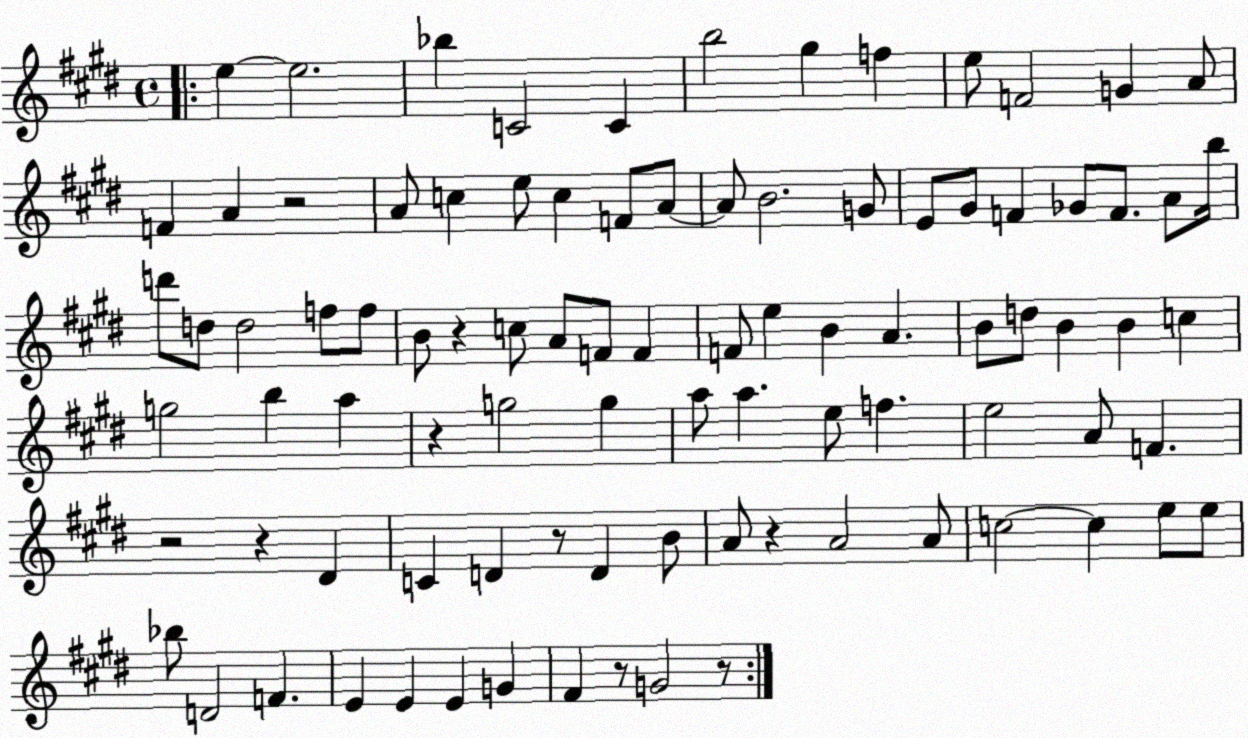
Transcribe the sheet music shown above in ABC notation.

X:1
T:
M:C
L:1/8
K:E
|: e2- e6 | _b2 =C4 =C2 | b4 g2 =f2 | e =F4 =G2 A |
=F2 A2 z4 | A =c2 e =c2 =F A- | A B6 =G | E G =F2 _G =F3/2 A b/2 |
=d' =d =d4 =f =f | B z2 =c A =F =F2 | =F e2 B2 A3 | B =d B2 B2 =c2 |
=g4 b2 a2 | z2 =g4 =g2 | a a3 e =f3 | e4 A =F3 |
z4 z2 D2 | =C2 =D2 z =D2 B | A z2 A4 A | =c4- =c2 e e |
_b =D4 =F3 | E2 E2 E2 =G2 | F2 z =G4 z :|